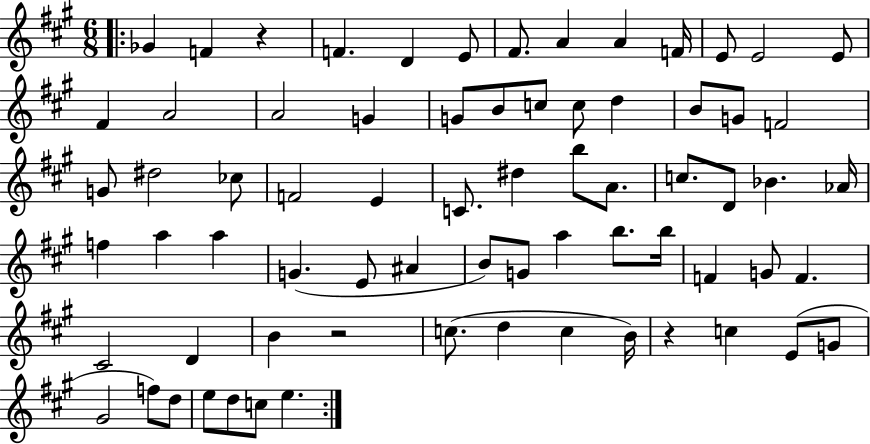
{
  \clef treble
  \numericTimeSignature
  \time 6/8
  \key a \major
  \repeat volta 2 { \bar ".|:" ges'4 f'4 r4 | f'4. d'4 e'8 | fis'8. a'4 a'4 f'16 | e'8 e'2 e'8 | \break fis'4 a'2 | a'2 g'4 | g'8 b'8 c''8 c''8 d''4 | b'8 g'8 f'2 | \break g'8 dis''2 ces''8 | f'2 e'4 | c'8. dis''4 b''8 a'8. | c''8. d'8 bes'4. aes'16 | \break f''4 a''4 a''4 | g'4.( e'8 ais'4 | b'8) g'8 a''4 b''8. b''16 | f'4 g'8 f'4. | \break cis'2 d'4 | b'4 r2 | c''8.( d''4 c''4 b'16) | r4 c''4 e'8( g'8 | \break gis'2 f''8) d''8 | e''8 d''8 c''8 e''4. | }
}